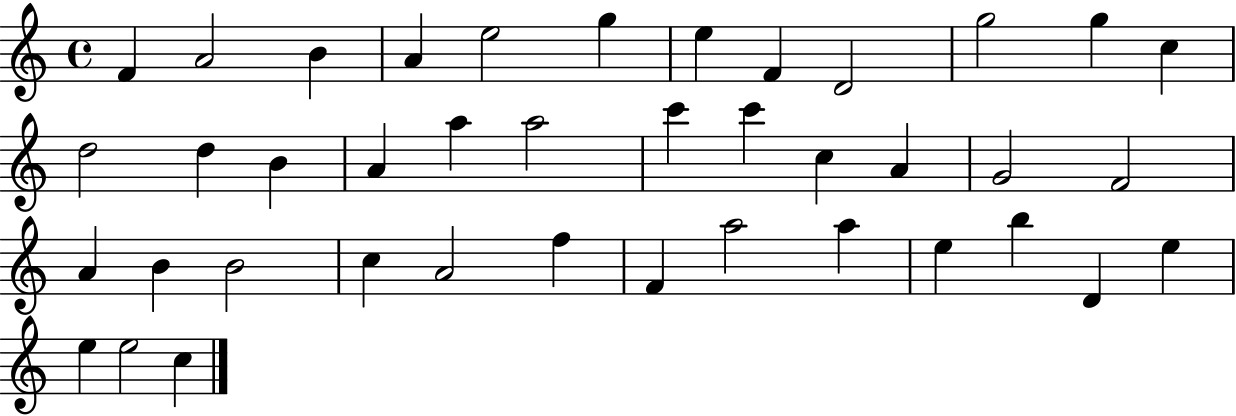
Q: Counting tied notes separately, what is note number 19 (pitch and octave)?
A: C6